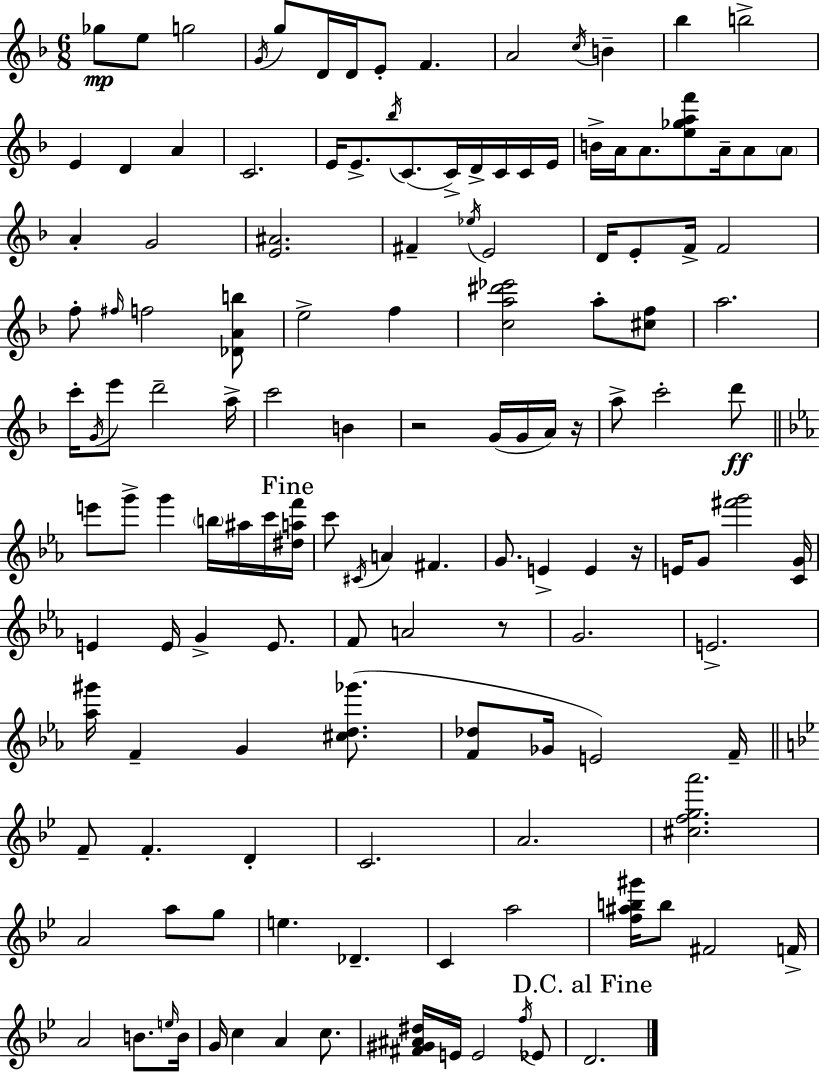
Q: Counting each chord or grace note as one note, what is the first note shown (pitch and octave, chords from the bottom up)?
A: Gb5